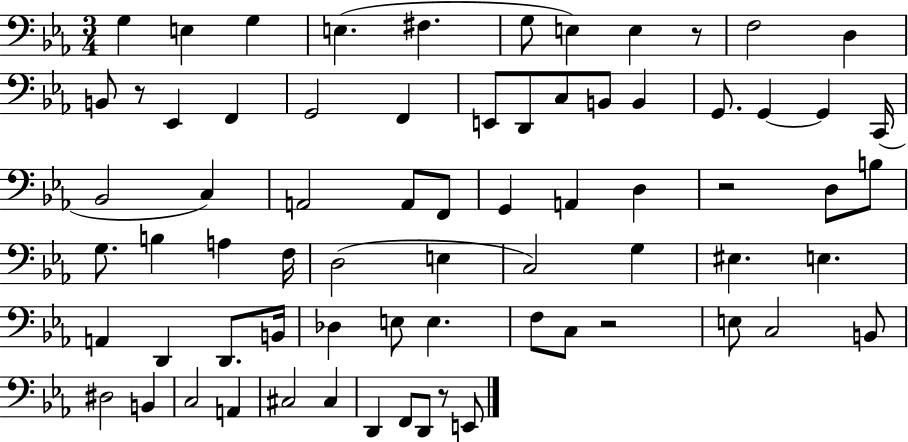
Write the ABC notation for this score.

X:1
T:
M:3/4
L:1/8
K:Eb clef=bass
G,2 =E,2 G,2 | (=E,3 ^F,3 | G, =E,2) =E,2 z | F,4 D,2 |
=B,, z E,,2 F,,2 | G,,4 F,,2 | =E,, D,, C, =B,, =B,,2 | G,,3/2 G,,2- G,,2 (C,,/2 |
B,,4 C,2) | =A,,4 =A,, F,, | G,,2 =A,,2 D,2 | z4 D, =B, |
G,3/2 =B,2 =A,2 F,/2 | (D,4 =E,2 | C,4) G,2 | ^E,3 =E,3 |
=A,,2 D,,2 D,,3/2 =B,,/2 | _D,2 =E, =E,3 | F, C, z4 | =E, C,4 =B,, |
^D,4 =B,,2 | C,4 =A,,2 | ^C,4 ^C,2 | D,,2 F,, D,, z =E,, |]